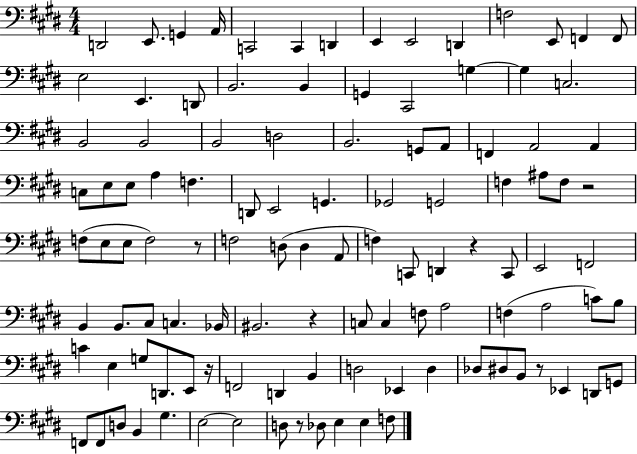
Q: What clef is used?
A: bass